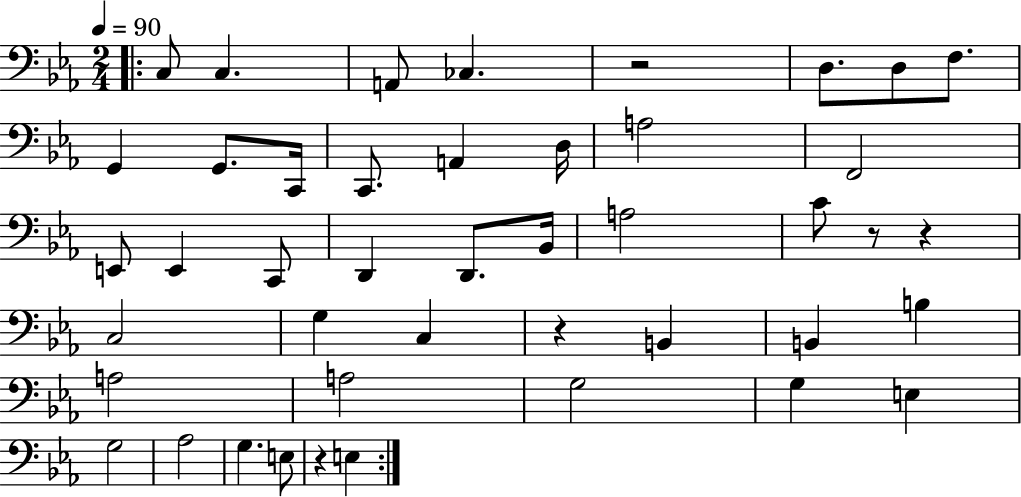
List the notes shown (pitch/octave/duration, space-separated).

C3/e C3/q. A2/e Cb3/q. R/h D3/e. D3/e F3/e. G2/q G2/e. C2/s C2/e. A2/q D3/s A3/h F2/h E2/e E2/q C2/e D2/q D2/e. Bb2/s A3/h C4/e R/e R/q C3/h G3/q C3/q R/q B2/q B2/q B3/q A3/h A3/h G3/h G3/q E3/q G3/h Ab3/h G3/q. E3/e R/q E3/q